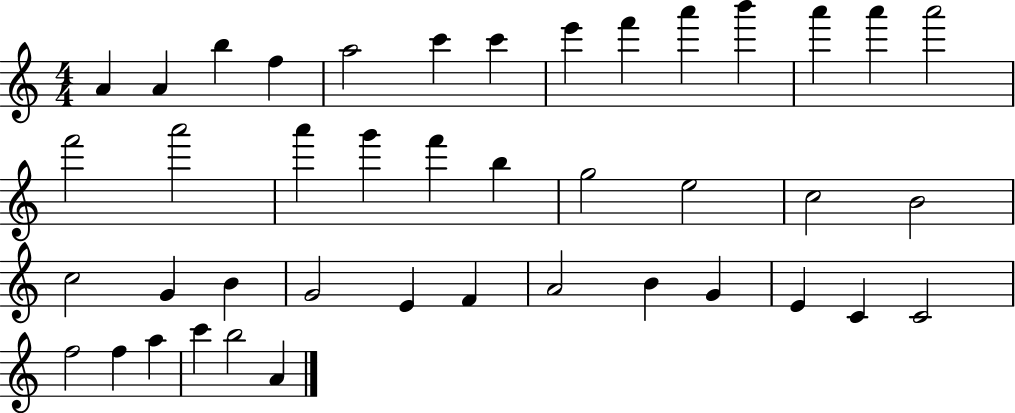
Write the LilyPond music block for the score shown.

{
  \clef treble
  \numericTimeSignature
  \time 4/4
  \key c \major
  a'4 a'4 b''4 f''4 | a''2 c'''4 c'''4 | e'''4 f'''4 a'''4 b'''4 | a'''4 a'''4 a'''2 | \break f'''2 a'''2 | a'''4 g'''4 f'''4 b''4 | g''2 e''2 | c''2 b'2 | \break c''2 g'4 b'4 | g'2 e'4 f'4 | a'2 b'4 g'4 | e'4 c'4 c'2 | \break f''2 f''4 a''4 | c'''4 b''2 a'4 | \bar "|."
}